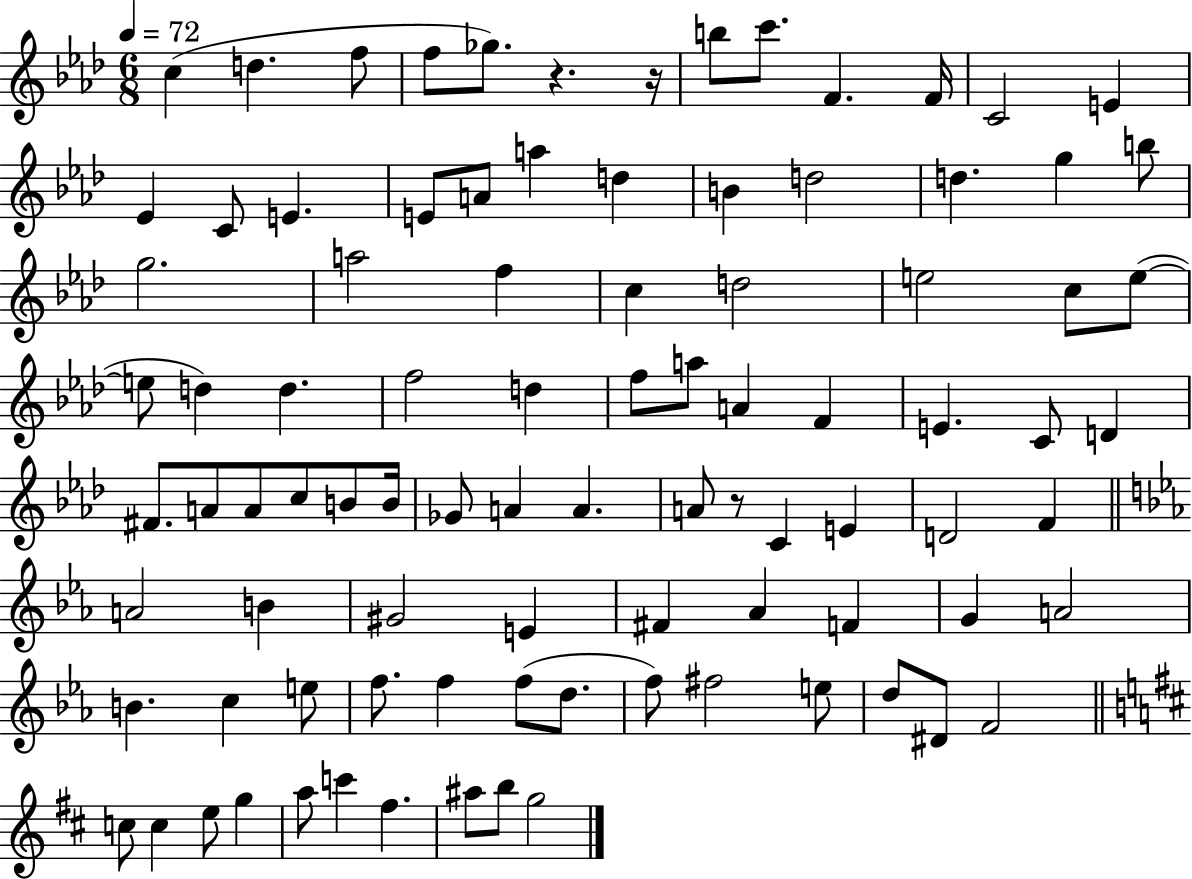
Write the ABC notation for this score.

X:1
T:
M:6/8
L:1/8
Q:1/4=72
K:Ab
(c2 =d3 f | f _g3/2) z3 z/2 | =b c'3/2 F3 F/2 | C4 =E2 |
E2 C =E3 | =E =A =a2 =d2 | =B2 =d4 | =d3 g2 =b |
g6 | =a4 f2 | c2 =d4 | =e4 c (=e- |
=e =d2) =d3 | f4 =d2 | f =a =A2 F2 | =E3 C =D2 |
^F3/2 =A =A c =B =B/2 | _G =A2 =A3 | =A z C2 =E2 | =D4 F2 ||
K:Cm
=A4 =B2 | ^G4 =E2 | ^F2 A2 =F2 | G2 =A4 |
=B3 c2 =e | f3/2 f2 (f d3/2 | f) ^f4 =e | d ^D F4 ||
K:Bm
=c =c2 e g2 | a =c'2 f3 | ^a b g4 |]